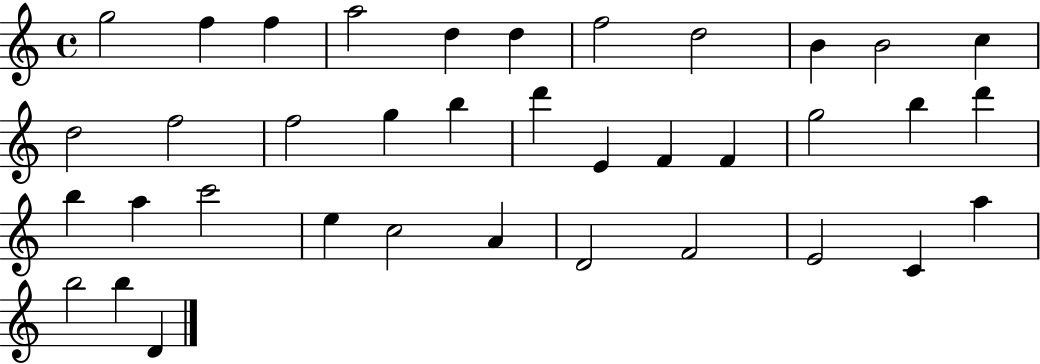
G5/h F5/q F5/q A5/h D5/q D5/q F5/h D5/h B4/q B4/h C5/q D5/h F5/h F5/h G5/q B5/q D6/q E4/q F4/q F4/q G5/h B5/q D6/q B5/q A5/q C6/h E5/q C5/h A4/q D4/h F4/h E4/h C4/q A5/q B5/h B5/q D4/q